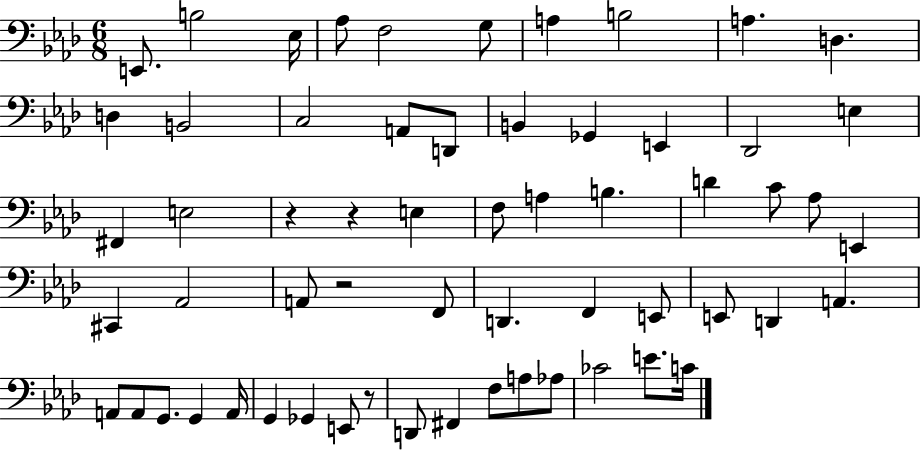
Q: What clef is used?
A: bass